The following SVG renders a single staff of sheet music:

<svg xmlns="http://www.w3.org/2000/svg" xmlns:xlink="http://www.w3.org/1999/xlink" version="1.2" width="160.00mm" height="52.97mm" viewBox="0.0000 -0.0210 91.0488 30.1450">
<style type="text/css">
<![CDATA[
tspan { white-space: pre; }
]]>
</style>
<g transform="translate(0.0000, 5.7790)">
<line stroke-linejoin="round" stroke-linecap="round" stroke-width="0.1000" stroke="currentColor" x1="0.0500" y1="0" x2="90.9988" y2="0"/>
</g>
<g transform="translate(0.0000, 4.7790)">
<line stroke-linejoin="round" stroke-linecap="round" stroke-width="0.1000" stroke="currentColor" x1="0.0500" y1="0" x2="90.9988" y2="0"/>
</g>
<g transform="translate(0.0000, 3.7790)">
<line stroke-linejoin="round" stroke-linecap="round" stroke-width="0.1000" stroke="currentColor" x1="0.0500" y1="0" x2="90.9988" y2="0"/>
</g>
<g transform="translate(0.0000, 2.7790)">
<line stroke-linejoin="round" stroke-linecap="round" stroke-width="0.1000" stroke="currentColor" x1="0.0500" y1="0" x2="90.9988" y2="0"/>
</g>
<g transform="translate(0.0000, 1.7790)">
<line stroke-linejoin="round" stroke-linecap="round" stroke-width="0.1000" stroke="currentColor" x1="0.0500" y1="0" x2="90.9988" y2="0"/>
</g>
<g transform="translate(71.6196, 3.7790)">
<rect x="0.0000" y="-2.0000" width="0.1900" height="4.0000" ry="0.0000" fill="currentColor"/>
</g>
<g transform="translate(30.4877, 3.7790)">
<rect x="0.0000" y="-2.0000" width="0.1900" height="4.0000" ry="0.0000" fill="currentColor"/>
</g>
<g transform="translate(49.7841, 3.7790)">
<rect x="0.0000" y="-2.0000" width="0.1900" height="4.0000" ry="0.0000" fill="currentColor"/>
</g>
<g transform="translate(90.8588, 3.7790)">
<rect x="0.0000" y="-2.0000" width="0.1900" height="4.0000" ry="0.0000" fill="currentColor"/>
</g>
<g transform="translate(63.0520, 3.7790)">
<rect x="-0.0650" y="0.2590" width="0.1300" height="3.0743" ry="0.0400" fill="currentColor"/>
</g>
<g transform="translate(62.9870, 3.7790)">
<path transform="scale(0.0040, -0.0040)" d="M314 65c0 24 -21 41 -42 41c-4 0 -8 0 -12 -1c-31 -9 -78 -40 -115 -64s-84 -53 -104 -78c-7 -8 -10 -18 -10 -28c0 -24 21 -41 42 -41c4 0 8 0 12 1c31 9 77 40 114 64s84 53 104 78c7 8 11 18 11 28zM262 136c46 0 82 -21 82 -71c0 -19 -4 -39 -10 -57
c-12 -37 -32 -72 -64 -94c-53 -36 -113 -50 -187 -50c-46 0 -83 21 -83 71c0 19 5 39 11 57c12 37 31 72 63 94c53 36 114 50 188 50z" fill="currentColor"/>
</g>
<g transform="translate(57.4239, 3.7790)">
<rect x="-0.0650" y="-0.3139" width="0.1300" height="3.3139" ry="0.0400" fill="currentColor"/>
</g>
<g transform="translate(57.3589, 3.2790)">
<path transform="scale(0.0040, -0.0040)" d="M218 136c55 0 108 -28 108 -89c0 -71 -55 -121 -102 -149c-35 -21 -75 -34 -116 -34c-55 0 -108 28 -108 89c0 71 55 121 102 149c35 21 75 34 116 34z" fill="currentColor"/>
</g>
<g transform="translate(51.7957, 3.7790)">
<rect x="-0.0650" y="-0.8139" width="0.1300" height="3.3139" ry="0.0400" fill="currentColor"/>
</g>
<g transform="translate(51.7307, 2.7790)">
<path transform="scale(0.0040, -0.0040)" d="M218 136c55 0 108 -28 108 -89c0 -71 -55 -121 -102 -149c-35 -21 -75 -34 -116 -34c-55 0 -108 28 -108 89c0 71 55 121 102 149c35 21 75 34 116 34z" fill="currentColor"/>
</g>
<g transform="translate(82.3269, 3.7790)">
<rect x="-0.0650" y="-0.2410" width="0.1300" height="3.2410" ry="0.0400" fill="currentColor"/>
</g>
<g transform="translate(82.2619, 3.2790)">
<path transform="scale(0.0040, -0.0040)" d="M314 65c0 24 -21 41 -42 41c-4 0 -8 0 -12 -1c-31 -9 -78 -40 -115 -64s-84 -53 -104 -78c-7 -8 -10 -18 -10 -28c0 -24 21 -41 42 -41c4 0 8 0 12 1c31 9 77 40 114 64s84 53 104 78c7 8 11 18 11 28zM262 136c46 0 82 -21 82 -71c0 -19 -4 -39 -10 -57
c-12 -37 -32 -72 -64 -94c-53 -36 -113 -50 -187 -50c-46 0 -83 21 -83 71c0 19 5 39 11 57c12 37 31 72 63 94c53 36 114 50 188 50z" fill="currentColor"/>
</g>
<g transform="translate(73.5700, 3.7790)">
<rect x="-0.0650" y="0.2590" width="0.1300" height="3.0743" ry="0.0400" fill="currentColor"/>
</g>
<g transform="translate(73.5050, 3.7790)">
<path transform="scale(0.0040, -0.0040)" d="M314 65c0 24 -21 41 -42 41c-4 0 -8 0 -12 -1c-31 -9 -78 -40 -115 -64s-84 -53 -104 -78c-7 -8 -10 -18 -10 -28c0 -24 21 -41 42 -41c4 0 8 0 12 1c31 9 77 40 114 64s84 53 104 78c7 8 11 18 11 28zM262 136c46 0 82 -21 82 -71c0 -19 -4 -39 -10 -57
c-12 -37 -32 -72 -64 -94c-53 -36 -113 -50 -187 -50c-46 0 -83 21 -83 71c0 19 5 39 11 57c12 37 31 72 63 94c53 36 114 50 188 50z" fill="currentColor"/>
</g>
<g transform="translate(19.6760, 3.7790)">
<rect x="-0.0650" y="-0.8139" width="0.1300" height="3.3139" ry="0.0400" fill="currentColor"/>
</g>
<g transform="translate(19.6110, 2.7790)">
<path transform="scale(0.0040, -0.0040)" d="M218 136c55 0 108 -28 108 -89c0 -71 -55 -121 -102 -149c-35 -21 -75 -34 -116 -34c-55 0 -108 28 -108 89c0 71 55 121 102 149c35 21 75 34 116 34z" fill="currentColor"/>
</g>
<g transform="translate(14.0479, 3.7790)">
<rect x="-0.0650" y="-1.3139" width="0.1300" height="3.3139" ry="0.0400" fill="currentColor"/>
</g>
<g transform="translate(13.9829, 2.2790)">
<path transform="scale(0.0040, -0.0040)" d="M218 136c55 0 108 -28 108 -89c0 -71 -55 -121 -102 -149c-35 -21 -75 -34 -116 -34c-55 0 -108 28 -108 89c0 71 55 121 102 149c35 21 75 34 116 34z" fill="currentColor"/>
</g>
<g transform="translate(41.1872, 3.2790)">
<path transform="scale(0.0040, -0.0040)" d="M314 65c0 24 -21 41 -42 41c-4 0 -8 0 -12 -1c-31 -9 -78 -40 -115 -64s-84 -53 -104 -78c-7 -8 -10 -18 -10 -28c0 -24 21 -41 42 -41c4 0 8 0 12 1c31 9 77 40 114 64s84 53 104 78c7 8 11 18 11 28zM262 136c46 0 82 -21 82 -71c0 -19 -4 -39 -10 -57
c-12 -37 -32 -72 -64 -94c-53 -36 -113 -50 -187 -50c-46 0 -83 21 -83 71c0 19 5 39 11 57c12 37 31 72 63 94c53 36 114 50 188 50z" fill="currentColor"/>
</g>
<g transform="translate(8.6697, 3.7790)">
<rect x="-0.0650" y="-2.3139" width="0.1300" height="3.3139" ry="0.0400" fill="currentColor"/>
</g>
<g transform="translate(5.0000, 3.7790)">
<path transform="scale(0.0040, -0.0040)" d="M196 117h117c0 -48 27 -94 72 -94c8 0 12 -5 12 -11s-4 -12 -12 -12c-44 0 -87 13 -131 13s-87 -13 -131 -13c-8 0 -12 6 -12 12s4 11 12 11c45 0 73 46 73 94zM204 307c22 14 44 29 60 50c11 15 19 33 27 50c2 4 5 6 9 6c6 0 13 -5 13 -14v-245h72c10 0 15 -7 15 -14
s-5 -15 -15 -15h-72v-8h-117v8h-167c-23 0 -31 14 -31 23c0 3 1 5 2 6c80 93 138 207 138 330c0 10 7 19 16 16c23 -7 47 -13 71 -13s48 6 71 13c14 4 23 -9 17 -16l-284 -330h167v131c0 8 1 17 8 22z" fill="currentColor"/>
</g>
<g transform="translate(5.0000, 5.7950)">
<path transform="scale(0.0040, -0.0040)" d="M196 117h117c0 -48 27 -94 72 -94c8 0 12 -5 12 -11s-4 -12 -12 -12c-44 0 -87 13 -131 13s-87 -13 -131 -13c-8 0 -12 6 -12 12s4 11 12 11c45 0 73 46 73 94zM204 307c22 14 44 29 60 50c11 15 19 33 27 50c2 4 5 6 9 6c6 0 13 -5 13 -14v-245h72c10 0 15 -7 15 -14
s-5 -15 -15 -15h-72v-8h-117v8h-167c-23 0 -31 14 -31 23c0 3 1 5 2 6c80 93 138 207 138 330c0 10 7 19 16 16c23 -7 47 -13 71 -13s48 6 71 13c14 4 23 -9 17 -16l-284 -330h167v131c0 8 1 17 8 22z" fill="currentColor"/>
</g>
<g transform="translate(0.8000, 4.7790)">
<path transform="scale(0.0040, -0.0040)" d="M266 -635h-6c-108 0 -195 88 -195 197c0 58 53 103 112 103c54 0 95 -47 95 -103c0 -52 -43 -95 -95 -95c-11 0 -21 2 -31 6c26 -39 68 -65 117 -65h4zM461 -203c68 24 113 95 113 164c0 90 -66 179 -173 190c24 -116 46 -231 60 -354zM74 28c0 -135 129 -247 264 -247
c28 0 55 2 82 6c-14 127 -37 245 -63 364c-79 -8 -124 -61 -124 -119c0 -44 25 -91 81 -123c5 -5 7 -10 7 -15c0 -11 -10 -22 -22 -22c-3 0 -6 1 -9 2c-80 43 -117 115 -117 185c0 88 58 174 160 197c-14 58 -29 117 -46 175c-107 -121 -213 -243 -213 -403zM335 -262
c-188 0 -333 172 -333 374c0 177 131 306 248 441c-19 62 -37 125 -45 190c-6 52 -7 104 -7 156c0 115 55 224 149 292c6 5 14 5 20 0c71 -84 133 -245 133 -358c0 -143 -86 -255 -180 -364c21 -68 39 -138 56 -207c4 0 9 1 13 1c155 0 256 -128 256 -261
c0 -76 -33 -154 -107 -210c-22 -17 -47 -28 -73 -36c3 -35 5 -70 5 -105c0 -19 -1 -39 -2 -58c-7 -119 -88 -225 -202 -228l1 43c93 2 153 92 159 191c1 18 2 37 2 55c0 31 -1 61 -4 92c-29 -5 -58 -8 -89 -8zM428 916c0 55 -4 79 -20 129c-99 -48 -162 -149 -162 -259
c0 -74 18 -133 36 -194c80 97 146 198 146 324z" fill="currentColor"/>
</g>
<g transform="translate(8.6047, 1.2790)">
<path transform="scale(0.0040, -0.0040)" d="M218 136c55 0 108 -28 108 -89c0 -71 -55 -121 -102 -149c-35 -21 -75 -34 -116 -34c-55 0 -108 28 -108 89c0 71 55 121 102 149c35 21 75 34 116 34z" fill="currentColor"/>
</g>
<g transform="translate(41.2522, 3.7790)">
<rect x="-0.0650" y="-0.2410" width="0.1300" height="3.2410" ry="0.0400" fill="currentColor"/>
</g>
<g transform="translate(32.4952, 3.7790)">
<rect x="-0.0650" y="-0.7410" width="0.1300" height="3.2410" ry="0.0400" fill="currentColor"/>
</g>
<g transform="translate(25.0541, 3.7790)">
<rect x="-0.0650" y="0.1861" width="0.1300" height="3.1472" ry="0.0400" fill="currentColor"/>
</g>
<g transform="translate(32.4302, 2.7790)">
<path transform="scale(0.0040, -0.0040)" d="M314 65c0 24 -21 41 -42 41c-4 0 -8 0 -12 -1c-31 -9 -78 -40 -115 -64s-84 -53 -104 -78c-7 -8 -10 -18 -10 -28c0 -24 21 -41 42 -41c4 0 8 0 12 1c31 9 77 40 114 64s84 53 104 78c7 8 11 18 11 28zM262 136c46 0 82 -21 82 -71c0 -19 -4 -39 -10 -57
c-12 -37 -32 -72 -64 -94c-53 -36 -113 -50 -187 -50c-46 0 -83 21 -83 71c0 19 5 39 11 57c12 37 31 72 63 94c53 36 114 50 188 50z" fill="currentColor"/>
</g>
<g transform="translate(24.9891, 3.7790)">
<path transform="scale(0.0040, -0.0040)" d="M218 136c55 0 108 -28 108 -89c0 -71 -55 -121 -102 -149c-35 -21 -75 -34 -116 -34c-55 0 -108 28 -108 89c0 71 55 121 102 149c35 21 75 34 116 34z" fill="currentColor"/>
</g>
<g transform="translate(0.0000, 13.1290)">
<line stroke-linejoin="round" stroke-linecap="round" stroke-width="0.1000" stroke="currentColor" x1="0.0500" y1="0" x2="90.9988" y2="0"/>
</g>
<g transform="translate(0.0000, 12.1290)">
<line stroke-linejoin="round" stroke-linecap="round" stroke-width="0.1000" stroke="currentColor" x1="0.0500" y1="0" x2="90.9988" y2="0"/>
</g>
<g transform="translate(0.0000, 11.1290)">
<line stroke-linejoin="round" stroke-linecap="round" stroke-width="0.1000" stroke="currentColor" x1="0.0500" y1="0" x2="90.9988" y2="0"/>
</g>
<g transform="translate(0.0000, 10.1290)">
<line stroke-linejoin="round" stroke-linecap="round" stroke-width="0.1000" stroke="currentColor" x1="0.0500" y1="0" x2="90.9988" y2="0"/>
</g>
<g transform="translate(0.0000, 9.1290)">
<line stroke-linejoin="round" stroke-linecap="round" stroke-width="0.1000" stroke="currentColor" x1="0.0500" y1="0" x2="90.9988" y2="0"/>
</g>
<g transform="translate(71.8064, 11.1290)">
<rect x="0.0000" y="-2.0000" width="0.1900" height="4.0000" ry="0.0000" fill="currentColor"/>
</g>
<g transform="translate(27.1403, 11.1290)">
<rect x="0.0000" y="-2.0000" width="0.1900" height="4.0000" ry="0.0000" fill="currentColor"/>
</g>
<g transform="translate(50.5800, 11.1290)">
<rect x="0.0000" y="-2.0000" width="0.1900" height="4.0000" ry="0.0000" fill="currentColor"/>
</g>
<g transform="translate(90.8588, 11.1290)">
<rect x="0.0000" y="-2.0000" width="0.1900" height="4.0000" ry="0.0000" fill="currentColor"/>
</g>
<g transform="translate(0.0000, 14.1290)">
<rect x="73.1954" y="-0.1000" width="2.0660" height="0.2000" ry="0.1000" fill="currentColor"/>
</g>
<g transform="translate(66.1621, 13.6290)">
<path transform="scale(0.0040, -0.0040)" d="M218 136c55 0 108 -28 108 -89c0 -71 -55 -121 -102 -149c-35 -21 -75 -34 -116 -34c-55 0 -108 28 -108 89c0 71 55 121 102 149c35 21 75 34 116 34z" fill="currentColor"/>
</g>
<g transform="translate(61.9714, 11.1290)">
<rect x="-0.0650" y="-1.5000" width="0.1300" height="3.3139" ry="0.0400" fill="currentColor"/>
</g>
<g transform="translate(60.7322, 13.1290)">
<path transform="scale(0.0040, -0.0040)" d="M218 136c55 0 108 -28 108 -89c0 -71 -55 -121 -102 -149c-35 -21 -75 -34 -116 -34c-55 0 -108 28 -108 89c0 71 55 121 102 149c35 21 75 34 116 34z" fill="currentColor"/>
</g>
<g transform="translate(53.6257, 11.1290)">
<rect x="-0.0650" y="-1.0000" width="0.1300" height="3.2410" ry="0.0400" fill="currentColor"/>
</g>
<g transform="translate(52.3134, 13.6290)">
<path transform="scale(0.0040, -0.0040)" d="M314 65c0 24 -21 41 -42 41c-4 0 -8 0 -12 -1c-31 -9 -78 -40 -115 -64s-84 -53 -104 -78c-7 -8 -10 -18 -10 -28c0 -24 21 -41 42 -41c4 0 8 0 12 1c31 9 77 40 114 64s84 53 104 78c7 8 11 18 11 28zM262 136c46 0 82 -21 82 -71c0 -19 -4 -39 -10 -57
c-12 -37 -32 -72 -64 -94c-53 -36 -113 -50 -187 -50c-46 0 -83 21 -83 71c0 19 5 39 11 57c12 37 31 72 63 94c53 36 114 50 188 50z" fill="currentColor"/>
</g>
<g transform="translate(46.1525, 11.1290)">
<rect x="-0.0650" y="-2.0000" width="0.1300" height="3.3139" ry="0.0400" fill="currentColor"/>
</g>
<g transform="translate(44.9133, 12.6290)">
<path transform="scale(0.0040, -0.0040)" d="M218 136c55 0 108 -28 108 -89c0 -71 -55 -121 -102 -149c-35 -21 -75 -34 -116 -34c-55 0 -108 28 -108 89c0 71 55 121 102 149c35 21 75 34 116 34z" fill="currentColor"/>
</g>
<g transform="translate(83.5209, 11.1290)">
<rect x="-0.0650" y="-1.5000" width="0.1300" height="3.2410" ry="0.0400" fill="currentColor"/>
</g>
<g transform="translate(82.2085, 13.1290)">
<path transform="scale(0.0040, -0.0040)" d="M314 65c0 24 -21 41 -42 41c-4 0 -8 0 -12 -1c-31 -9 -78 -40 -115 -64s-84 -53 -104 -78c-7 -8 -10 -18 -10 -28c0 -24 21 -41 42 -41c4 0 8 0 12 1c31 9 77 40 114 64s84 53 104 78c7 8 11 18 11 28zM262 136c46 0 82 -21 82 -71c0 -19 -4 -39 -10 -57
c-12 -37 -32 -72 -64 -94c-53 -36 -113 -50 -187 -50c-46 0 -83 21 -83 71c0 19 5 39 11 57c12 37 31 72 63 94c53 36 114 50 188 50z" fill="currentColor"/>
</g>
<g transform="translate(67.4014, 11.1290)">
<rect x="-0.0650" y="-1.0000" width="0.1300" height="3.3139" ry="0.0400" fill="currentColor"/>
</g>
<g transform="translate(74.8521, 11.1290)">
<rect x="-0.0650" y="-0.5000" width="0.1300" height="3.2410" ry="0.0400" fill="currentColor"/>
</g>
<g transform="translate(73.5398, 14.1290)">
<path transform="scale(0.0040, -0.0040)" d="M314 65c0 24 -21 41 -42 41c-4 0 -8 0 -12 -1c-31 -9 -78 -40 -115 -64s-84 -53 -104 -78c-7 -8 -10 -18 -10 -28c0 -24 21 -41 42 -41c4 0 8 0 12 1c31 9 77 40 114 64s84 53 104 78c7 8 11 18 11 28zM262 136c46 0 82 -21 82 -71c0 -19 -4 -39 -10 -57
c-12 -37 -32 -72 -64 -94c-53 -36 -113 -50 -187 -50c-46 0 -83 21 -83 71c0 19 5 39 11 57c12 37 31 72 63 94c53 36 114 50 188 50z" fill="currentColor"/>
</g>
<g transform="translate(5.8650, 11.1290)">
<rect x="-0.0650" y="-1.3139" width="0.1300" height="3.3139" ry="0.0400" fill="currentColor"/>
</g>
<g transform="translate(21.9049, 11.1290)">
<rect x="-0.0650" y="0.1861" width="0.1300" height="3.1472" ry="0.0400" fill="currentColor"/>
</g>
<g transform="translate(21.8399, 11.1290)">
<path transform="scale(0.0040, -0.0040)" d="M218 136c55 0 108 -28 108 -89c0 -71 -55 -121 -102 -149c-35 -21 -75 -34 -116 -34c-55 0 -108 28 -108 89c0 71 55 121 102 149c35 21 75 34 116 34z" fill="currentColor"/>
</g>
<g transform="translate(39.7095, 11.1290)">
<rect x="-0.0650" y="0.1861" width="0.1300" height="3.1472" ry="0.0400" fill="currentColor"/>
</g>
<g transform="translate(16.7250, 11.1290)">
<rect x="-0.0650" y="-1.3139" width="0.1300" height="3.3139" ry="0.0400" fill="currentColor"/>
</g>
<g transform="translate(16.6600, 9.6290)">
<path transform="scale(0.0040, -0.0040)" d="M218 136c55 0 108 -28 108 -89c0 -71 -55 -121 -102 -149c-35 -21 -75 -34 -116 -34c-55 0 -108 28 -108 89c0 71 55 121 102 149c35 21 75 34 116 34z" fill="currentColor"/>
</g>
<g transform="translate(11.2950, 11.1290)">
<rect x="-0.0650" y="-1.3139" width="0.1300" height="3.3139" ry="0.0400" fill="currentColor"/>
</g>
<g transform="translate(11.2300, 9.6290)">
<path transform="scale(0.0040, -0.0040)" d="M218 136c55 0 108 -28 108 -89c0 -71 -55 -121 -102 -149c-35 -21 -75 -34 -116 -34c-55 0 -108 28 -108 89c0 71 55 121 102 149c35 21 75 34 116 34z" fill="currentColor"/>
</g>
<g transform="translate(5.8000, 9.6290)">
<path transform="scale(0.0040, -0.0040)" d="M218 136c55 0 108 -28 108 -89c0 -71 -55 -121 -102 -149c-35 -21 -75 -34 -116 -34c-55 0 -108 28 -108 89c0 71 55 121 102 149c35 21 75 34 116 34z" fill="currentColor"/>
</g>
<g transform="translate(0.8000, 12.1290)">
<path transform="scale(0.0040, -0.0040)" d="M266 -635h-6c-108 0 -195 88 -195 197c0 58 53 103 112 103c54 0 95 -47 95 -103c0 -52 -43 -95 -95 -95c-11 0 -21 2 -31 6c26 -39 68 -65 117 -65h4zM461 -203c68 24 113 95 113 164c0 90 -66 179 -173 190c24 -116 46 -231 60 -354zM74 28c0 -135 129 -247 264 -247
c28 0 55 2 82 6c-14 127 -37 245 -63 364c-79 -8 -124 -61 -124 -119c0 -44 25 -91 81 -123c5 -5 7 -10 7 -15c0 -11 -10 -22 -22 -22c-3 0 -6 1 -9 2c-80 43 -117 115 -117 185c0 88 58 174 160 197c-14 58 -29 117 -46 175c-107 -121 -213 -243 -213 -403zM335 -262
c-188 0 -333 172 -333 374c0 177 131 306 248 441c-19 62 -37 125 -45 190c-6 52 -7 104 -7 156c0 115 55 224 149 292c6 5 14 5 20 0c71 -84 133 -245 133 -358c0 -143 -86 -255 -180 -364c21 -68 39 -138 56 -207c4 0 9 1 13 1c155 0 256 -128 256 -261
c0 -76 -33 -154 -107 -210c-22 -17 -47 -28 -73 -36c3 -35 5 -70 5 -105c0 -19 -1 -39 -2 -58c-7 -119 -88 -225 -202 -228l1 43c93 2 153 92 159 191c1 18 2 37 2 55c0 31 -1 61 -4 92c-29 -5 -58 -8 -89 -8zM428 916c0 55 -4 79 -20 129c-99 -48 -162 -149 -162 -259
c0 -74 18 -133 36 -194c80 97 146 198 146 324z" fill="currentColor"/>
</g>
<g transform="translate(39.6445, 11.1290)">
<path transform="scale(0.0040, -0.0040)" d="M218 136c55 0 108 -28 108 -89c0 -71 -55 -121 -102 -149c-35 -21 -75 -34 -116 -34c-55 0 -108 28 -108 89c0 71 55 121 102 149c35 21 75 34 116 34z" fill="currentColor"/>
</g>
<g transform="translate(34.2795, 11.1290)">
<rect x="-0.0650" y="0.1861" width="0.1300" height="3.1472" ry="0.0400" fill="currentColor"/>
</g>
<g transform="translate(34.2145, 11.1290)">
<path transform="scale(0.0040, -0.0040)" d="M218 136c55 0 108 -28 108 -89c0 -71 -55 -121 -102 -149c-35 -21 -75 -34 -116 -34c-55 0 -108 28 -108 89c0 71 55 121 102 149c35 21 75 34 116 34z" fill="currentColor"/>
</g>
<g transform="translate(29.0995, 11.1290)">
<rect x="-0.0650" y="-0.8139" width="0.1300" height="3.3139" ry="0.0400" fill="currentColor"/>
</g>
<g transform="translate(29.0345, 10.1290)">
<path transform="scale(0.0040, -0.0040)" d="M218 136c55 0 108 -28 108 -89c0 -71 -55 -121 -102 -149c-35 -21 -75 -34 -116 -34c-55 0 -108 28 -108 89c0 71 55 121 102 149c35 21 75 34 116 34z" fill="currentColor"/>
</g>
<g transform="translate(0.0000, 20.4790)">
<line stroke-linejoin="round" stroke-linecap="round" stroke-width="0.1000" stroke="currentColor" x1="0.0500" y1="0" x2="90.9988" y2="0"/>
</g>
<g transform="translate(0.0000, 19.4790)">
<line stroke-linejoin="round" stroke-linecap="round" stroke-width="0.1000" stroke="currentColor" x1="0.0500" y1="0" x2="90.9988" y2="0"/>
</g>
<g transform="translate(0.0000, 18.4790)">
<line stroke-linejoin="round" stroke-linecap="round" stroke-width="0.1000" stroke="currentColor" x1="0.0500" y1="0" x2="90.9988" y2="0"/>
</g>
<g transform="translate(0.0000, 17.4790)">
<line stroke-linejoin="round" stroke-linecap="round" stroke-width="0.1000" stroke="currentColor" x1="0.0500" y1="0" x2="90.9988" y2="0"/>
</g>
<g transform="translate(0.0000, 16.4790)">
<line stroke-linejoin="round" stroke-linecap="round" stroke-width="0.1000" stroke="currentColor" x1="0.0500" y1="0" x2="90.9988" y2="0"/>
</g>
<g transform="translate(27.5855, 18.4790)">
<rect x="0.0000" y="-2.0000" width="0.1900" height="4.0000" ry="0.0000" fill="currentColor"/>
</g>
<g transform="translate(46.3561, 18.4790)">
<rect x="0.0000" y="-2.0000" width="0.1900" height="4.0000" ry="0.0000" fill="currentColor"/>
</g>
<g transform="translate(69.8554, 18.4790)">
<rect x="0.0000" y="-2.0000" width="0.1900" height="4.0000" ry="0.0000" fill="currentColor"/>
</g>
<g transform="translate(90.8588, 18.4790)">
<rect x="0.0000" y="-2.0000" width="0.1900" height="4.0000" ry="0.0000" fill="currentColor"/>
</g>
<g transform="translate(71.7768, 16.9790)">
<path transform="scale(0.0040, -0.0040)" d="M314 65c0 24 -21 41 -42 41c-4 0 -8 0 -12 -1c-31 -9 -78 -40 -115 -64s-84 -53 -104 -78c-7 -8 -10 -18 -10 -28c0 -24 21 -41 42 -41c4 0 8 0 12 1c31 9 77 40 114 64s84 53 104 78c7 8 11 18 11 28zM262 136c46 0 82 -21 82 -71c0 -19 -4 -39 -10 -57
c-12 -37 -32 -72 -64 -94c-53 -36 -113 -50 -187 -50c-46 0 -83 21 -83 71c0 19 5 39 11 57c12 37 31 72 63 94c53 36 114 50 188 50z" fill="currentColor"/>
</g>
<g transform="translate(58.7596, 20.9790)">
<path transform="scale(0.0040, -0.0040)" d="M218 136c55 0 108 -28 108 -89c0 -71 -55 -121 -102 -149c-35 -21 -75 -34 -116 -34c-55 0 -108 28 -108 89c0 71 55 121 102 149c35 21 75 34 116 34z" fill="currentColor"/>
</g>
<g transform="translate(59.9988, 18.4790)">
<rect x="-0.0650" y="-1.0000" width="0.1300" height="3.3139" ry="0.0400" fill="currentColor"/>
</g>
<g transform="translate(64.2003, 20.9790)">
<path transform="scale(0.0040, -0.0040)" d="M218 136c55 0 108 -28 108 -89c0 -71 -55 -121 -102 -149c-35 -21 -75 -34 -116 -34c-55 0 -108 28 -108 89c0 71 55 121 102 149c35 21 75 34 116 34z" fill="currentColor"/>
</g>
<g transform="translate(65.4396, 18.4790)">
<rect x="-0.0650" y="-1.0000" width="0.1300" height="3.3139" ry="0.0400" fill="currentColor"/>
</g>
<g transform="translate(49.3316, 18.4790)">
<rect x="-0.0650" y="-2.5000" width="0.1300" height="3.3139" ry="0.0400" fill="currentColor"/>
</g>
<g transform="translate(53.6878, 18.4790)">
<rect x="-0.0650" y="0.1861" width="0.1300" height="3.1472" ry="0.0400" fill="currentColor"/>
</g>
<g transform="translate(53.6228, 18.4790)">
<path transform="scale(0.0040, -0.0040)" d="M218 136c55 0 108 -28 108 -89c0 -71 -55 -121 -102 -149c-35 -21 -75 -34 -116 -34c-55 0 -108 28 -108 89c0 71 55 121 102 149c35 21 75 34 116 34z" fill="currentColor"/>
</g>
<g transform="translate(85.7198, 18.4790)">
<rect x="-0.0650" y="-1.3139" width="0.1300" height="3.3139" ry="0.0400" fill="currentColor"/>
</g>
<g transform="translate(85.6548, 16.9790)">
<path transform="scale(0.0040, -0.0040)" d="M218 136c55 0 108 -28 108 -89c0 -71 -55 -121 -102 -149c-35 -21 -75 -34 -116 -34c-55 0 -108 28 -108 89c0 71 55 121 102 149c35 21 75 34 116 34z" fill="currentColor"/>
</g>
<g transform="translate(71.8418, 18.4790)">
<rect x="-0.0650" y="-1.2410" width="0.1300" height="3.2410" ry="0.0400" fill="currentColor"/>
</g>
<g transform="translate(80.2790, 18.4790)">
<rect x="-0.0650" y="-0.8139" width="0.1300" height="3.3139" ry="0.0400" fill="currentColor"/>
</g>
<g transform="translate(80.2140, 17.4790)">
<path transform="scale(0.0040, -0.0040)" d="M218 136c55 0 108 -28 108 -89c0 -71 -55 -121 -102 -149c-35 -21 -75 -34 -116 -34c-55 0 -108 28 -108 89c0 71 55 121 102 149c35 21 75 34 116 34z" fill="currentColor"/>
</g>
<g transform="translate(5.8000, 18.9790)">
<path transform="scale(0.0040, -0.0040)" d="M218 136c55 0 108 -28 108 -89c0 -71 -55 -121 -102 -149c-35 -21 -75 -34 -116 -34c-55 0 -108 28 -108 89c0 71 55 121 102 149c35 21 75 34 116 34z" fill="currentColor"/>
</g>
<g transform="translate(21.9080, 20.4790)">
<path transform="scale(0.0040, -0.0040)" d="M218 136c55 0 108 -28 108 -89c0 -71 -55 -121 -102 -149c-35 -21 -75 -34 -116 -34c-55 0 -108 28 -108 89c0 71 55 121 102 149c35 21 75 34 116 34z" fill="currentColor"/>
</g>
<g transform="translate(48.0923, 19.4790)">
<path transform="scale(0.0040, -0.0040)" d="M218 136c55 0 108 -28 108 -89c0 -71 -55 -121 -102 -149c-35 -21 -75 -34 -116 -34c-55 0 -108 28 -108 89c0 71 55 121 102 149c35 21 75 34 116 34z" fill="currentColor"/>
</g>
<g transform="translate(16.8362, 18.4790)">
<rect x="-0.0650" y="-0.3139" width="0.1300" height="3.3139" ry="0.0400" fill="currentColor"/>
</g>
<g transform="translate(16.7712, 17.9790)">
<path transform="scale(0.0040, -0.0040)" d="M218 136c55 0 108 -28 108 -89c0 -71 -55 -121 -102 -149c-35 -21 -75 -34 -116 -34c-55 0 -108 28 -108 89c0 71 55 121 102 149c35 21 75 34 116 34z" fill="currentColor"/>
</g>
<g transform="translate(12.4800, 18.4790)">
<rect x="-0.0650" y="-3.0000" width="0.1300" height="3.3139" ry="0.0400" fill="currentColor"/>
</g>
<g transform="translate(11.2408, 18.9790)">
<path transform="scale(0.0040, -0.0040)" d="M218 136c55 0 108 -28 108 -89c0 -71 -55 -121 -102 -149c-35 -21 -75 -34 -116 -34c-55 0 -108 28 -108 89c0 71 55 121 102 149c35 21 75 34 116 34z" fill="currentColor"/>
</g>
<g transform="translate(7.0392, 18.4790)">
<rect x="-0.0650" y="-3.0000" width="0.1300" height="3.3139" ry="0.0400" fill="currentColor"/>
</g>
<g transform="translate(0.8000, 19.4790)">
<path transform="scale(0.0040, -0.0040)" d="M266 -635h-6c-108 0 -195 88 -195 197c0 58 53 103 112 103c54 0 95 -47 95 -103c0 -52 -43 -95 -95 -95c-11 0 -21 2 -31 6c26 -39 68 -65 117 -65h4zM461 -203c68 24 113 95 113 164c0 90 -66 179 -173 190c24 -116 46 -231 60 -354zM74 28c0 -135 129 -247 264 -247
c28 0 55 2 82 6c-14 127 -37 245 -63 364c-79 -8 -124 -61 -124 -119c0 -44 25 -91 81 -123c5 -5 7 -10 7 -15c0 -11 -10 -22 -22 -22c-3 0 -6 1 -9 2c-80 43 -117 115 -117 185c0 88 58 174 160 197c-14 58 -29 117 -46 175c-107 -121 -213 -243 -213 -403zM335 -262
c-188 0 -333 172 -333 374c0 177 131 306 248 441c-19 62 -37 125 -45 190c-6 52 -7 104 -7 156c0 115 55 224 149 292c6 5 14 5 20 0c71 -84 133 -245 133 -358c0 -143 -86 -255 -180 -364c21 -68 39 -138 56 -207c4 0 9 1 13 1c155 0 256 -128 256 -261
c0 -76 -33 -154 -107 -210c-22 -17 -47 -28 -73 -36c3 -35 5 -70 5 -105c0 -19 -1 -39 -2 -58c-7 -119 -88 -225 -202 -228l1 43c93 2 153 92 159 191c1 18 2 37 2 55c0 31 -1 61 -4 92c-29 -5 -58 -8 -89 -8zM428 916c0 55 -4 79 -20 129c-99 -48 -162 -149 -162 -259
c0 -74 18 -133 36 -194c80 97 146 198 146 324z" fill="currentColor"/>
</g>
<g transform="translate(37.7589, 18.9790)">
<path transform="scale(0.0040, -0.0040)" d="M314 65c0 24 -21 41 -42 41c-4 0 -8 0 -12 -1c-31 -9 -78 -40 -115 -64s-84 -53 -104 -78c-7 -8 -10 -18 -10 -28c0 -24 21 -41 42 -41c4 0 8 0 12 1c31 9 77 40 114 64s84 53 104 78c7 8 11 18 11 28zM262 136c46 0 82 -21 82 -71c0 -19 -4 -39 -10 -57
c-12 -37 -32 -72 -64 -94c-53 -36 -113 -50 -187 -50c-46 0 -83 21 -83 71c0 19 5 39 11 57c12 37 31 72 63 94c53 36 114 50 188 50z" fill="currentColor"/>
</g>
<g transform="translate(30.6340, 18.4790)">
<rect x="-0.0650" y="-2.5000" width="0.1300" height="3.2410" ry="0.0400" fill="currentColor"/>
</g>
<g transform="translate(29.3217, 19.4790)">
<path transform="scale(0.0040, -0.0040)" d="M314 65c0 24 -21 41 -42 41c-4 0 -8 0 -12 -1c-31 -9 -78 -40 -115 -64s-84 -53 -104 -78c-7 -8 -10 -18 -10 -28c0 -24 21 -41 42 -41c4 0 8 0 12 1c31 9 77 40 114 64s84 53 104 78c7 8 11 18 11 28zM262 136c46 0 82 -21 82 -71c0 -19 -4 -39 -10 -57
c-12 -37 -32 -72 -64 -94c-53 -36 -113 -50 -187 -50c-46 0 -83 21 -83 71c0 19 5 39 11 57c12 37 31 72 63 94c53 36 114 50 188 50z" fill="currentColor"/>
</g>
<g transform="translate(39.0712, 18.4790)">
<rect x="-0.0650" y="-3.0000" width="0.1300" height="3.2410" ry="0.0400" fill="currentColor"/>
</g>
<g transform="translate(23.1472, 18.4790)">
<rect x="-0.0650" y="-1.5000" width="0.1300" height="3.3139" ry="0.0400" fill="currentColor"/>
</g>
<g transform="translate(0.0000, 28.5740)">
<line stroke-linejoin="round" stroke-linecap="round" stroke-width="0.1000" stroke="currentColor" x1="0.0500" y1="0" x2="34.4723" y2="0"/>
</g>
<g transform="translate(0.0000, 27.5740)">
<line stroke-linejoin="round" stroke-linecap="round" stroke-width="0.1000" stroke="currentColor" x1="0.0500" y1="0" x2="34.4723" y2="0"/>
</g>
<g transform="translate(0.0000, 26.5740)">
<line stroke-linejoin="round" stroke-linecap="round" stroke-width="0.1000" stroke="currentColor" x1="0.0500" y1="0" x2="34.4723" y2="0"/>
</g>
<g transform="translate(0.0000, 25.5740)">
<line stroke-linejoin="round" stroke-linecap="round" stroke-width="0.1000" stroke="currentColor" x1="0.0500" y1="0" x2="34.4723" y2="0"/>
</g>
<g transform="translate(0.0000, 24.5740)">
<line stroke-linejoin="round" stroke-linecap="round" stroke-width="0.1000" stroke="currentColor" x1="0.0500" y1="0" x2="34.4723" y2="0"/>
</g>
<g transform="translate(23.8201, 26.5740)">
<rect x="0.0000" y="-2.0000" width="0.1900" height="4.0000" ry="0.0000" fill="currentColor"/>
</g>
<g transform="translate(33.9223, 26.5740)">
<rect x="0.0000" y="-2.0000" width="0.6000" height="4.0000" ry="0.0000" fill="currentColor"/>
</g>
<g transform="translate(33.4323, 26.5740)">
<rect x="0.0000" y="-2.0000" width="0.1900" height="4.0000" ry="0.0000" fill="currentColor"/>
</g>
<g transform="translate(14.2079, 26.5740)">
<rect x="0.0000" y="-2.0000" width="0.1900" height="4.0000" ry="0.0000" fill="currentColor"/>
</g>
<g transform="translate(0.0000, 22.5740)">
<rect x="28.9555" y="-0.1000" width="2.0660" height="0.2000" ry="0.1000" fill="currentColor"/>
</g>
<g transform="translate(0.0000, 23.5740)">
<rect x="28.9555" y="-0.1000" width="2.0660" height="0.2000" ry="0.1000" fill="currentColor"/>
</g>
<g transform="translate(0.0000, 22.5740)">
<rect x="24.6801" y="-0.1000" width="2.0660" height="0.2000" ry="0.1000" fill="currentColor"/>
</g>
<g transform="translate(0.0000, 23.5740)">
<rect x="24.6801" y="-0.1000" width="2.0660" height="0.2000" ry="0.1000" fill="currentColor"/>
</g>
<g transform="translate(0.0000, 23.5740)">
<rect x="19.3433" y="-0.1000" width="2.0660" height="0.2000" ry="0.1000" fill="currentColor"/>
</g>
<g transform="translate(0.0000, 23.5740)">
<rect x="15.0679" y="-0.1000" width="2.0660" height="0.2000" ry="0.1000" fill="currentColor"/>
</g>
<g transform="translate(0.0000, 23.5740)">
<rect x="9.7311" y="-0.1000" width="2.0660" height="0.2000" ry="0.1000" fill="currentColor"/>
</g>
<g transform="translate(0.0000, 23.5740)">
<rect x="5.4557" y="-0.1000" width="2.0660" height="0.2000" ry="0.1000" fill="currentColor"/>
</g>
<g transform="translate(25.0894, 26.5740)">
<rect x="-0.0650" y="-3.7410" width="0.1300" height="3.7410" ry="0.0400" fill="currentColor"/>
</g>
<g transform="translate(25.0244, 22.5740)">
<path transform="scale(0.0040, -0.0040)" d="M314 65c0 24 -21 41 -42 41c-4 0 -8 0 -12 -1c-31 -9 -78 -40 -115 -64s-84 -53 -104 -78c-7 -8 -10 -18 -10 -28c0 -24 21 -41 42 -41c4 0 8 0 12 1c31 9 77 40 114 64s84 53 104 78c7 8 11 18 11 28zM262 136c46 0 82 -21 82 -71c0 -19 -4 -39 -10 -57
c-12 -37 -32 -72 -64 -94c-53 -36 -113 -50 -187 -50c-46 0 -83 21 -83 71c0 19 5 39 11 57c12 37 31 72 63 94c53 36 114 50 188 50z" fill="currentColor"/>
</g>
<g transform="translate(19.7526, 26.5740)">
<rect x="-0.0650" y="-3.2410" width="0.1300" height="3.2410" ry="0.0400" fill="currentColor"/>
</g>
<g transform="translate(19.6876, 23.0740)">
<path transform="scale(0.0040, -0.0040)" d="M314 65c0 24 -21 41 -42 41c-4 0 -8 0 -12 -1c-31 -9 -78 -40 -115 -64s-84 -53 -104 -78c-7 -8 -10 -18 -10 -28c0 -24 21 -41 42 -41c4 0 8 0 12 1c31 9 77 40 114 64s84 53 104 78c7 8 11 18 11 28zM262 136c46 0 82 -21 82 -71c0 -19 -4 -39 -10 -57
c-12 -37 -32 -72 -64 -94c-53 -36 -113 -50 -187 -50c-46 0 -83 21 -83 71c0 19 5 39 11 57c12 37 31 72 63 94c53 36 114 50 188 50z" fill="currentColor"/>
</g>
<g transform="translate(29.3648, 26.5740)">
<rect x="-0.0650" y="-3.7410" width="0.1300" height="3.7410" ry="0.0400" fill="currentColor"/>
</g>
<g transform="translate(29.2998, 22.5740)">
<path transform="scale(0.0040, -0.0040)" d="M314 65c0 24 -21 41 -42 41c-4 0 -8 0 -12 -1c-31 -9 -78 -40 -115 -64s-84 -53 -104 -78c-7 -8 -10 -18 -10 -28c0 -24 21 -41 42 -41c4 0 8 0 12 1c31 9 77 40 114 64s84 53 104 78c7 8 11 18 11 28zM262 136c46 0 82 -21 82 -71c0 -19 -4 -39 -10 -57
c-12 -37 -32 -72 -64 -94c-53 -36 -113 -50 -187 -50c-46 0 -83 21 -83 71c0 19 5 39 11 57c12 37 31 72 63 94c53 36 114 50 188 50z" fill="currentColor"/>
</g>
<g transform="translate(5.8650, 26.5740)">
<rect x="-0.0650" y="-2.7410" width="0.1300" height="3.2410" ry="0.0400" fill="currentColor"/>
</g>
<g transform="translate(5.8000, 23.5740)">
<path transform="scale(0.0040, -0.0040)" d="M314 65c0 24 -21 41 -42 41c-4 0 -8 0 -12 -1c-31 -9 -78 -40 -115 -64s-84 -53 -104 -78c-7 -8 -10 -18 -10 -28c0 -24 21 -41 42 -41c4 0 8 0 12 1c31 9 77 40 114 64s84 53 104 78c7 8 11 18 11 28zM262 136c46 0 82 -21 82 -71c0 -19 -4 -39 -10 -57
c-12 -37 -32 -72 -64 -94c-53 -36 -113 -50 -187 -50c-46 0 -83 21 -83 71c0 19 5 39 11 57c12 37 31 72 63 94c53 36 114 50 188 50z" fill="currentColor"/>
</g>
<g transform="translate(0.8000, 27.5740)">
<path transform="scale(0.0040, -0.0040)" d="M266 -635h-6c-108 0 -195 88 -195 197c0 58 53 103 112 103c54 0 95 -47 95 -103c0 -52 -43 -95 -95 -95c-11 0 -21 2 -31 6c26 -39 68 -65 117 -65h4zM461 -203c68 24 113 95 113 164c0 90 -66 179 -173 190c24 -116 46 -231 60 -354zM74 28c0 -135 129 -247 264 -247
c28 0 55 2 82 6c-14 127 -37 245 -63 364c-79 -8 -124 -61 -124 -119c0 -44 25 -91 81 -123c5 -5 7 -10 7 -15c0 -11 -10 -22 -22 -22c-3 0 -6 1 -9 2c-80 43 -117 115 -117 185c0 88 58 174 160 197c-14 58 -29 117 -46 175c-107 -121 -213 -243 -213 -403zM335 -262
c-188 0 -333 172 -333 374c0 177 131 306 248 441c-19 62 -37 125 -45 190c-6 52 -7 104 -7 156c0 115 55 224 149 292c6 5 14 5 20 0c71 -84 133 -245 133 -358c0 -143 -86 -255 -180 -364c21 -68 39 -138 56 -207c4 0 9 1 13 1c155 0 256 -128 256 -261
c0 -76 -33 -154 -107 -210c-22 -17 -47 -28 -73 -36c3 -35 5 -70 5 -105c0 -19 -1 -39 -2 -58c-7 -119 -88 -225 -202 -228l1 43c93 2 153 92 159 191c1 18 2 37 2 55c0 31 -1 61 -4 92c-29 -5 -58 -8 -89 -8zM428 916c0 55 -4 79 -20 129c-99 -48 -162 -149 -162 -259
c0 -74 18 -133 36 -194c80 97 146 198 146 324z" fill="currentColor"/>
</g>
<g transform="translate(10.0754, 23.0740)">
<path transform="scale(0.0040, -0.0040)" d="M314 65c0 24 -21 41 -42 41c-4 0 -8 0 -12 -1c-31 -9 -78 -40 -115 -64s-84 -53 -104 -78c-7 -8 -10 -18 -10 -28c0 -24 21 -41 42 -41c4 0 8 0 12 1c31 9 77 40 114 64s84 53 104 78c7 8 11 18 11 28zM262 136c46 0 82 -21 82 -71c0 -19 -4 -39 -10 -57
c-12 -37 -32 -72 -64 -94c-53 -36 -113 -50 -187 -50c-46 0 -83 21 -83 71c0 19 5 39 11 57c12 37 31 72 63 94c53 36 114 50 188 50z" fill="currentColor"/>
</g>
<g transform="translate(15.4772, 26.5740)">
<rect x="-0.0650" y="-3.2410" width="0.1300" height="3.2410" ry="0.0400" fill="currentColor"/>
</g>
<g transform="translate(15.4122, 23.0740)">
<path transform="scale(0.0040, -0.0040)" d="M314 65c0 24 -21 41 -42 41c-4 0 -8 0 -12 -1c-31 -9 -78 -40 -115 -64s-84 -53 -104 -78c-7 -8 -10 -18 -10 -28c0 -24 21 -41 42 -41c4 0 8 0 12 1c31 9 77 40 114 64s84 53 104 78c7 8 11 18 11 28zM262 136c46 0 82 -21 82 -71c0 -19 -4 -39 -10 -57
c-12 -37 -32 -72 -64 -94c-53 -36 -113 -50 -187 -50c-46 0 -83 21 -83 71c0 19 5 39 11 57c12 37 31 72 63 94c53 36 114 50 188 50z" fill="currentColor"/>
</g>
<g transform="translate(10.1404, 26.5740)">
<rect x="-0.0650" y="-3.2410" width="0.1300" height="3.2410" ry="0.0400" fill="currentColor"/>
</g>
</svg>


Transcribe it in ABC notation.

X:1
T:
M:4/4
L:1/8
K:C
g2 e2 d2 B2 | d4 c4 | d2 c2 B4 | B4 c4 |
e2 e2 e2 B2 | d2 B2 B2 F2 | D4 E2 D2 | C4 E4 |
A2 A2 c2 E2 | G4 A4 | G2 B2 D2 D2 | e4 d2 e2 |
a4 b4 | b4 b4 | c'4 c'4 |]